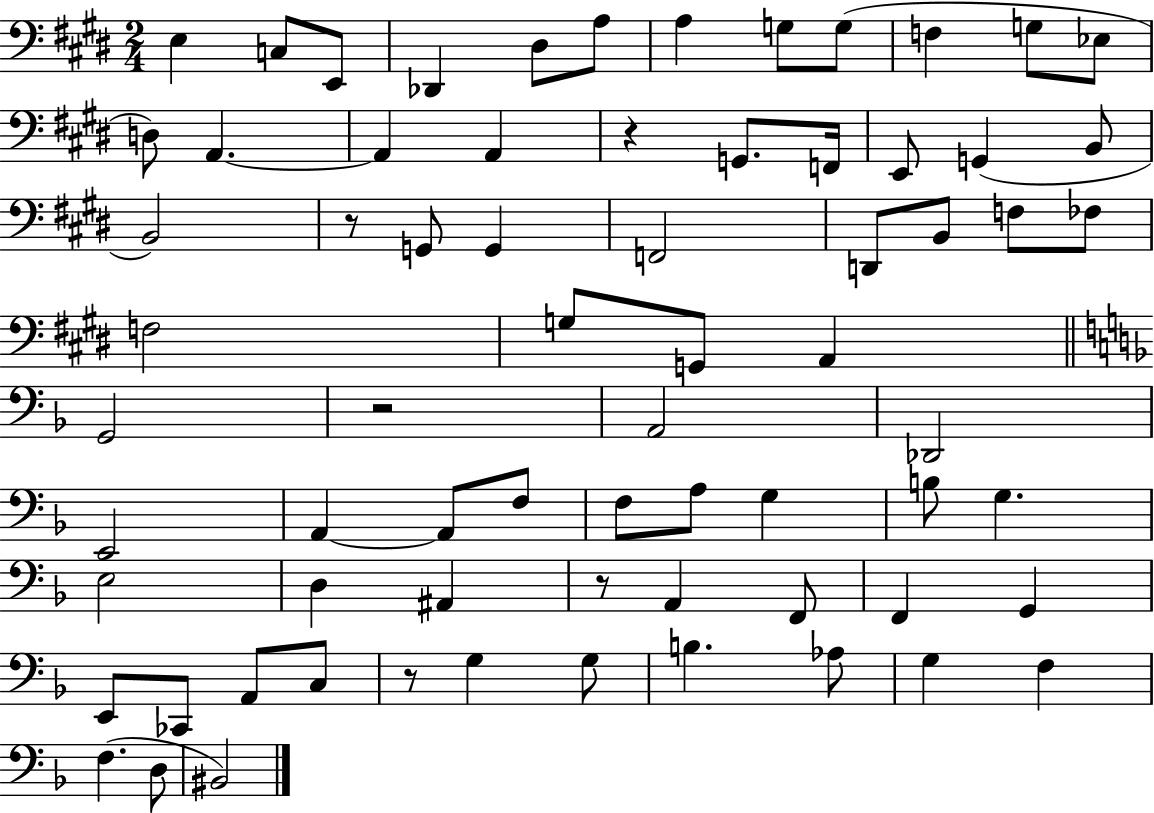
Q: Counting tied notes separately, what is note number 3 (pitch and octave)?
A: E2